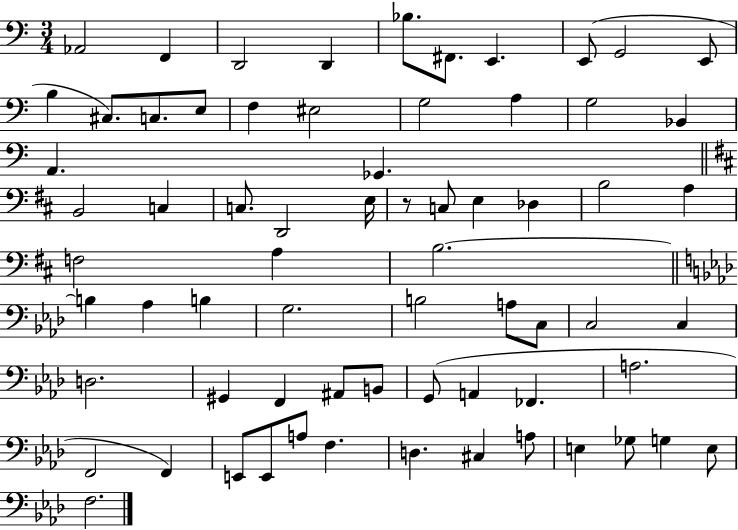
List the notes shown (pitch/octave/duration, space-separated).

Ab2/h F2/q D2/h D2/q Bb3/e. F#2/e. E2/q. E2/e G2/h E2/e B3/q C#3/e. C3/e. E3/e F3/q E#3/h G3/h A3/q G3/h Bb2/q A2/q. Gb2/q. B2/h C3/q C3/e. D2/h E3/s R/e C3/e E3/q Db3/q B3/h A3/q F3/h A3/q B3/h. B3/q Ab3/q B3/q G3/h. B3/h A3/e C3/e C3/h C3/q D3/h. G#2/q F2/q A#2/e B2/e G2/e A2/q Fb2/q. A3/h. F2/h F2/q E2/e E2/e A3/e F3/q. D3/q. C#3/q A3/e E3/q Gb3/e G3/q E3/e F3/h.